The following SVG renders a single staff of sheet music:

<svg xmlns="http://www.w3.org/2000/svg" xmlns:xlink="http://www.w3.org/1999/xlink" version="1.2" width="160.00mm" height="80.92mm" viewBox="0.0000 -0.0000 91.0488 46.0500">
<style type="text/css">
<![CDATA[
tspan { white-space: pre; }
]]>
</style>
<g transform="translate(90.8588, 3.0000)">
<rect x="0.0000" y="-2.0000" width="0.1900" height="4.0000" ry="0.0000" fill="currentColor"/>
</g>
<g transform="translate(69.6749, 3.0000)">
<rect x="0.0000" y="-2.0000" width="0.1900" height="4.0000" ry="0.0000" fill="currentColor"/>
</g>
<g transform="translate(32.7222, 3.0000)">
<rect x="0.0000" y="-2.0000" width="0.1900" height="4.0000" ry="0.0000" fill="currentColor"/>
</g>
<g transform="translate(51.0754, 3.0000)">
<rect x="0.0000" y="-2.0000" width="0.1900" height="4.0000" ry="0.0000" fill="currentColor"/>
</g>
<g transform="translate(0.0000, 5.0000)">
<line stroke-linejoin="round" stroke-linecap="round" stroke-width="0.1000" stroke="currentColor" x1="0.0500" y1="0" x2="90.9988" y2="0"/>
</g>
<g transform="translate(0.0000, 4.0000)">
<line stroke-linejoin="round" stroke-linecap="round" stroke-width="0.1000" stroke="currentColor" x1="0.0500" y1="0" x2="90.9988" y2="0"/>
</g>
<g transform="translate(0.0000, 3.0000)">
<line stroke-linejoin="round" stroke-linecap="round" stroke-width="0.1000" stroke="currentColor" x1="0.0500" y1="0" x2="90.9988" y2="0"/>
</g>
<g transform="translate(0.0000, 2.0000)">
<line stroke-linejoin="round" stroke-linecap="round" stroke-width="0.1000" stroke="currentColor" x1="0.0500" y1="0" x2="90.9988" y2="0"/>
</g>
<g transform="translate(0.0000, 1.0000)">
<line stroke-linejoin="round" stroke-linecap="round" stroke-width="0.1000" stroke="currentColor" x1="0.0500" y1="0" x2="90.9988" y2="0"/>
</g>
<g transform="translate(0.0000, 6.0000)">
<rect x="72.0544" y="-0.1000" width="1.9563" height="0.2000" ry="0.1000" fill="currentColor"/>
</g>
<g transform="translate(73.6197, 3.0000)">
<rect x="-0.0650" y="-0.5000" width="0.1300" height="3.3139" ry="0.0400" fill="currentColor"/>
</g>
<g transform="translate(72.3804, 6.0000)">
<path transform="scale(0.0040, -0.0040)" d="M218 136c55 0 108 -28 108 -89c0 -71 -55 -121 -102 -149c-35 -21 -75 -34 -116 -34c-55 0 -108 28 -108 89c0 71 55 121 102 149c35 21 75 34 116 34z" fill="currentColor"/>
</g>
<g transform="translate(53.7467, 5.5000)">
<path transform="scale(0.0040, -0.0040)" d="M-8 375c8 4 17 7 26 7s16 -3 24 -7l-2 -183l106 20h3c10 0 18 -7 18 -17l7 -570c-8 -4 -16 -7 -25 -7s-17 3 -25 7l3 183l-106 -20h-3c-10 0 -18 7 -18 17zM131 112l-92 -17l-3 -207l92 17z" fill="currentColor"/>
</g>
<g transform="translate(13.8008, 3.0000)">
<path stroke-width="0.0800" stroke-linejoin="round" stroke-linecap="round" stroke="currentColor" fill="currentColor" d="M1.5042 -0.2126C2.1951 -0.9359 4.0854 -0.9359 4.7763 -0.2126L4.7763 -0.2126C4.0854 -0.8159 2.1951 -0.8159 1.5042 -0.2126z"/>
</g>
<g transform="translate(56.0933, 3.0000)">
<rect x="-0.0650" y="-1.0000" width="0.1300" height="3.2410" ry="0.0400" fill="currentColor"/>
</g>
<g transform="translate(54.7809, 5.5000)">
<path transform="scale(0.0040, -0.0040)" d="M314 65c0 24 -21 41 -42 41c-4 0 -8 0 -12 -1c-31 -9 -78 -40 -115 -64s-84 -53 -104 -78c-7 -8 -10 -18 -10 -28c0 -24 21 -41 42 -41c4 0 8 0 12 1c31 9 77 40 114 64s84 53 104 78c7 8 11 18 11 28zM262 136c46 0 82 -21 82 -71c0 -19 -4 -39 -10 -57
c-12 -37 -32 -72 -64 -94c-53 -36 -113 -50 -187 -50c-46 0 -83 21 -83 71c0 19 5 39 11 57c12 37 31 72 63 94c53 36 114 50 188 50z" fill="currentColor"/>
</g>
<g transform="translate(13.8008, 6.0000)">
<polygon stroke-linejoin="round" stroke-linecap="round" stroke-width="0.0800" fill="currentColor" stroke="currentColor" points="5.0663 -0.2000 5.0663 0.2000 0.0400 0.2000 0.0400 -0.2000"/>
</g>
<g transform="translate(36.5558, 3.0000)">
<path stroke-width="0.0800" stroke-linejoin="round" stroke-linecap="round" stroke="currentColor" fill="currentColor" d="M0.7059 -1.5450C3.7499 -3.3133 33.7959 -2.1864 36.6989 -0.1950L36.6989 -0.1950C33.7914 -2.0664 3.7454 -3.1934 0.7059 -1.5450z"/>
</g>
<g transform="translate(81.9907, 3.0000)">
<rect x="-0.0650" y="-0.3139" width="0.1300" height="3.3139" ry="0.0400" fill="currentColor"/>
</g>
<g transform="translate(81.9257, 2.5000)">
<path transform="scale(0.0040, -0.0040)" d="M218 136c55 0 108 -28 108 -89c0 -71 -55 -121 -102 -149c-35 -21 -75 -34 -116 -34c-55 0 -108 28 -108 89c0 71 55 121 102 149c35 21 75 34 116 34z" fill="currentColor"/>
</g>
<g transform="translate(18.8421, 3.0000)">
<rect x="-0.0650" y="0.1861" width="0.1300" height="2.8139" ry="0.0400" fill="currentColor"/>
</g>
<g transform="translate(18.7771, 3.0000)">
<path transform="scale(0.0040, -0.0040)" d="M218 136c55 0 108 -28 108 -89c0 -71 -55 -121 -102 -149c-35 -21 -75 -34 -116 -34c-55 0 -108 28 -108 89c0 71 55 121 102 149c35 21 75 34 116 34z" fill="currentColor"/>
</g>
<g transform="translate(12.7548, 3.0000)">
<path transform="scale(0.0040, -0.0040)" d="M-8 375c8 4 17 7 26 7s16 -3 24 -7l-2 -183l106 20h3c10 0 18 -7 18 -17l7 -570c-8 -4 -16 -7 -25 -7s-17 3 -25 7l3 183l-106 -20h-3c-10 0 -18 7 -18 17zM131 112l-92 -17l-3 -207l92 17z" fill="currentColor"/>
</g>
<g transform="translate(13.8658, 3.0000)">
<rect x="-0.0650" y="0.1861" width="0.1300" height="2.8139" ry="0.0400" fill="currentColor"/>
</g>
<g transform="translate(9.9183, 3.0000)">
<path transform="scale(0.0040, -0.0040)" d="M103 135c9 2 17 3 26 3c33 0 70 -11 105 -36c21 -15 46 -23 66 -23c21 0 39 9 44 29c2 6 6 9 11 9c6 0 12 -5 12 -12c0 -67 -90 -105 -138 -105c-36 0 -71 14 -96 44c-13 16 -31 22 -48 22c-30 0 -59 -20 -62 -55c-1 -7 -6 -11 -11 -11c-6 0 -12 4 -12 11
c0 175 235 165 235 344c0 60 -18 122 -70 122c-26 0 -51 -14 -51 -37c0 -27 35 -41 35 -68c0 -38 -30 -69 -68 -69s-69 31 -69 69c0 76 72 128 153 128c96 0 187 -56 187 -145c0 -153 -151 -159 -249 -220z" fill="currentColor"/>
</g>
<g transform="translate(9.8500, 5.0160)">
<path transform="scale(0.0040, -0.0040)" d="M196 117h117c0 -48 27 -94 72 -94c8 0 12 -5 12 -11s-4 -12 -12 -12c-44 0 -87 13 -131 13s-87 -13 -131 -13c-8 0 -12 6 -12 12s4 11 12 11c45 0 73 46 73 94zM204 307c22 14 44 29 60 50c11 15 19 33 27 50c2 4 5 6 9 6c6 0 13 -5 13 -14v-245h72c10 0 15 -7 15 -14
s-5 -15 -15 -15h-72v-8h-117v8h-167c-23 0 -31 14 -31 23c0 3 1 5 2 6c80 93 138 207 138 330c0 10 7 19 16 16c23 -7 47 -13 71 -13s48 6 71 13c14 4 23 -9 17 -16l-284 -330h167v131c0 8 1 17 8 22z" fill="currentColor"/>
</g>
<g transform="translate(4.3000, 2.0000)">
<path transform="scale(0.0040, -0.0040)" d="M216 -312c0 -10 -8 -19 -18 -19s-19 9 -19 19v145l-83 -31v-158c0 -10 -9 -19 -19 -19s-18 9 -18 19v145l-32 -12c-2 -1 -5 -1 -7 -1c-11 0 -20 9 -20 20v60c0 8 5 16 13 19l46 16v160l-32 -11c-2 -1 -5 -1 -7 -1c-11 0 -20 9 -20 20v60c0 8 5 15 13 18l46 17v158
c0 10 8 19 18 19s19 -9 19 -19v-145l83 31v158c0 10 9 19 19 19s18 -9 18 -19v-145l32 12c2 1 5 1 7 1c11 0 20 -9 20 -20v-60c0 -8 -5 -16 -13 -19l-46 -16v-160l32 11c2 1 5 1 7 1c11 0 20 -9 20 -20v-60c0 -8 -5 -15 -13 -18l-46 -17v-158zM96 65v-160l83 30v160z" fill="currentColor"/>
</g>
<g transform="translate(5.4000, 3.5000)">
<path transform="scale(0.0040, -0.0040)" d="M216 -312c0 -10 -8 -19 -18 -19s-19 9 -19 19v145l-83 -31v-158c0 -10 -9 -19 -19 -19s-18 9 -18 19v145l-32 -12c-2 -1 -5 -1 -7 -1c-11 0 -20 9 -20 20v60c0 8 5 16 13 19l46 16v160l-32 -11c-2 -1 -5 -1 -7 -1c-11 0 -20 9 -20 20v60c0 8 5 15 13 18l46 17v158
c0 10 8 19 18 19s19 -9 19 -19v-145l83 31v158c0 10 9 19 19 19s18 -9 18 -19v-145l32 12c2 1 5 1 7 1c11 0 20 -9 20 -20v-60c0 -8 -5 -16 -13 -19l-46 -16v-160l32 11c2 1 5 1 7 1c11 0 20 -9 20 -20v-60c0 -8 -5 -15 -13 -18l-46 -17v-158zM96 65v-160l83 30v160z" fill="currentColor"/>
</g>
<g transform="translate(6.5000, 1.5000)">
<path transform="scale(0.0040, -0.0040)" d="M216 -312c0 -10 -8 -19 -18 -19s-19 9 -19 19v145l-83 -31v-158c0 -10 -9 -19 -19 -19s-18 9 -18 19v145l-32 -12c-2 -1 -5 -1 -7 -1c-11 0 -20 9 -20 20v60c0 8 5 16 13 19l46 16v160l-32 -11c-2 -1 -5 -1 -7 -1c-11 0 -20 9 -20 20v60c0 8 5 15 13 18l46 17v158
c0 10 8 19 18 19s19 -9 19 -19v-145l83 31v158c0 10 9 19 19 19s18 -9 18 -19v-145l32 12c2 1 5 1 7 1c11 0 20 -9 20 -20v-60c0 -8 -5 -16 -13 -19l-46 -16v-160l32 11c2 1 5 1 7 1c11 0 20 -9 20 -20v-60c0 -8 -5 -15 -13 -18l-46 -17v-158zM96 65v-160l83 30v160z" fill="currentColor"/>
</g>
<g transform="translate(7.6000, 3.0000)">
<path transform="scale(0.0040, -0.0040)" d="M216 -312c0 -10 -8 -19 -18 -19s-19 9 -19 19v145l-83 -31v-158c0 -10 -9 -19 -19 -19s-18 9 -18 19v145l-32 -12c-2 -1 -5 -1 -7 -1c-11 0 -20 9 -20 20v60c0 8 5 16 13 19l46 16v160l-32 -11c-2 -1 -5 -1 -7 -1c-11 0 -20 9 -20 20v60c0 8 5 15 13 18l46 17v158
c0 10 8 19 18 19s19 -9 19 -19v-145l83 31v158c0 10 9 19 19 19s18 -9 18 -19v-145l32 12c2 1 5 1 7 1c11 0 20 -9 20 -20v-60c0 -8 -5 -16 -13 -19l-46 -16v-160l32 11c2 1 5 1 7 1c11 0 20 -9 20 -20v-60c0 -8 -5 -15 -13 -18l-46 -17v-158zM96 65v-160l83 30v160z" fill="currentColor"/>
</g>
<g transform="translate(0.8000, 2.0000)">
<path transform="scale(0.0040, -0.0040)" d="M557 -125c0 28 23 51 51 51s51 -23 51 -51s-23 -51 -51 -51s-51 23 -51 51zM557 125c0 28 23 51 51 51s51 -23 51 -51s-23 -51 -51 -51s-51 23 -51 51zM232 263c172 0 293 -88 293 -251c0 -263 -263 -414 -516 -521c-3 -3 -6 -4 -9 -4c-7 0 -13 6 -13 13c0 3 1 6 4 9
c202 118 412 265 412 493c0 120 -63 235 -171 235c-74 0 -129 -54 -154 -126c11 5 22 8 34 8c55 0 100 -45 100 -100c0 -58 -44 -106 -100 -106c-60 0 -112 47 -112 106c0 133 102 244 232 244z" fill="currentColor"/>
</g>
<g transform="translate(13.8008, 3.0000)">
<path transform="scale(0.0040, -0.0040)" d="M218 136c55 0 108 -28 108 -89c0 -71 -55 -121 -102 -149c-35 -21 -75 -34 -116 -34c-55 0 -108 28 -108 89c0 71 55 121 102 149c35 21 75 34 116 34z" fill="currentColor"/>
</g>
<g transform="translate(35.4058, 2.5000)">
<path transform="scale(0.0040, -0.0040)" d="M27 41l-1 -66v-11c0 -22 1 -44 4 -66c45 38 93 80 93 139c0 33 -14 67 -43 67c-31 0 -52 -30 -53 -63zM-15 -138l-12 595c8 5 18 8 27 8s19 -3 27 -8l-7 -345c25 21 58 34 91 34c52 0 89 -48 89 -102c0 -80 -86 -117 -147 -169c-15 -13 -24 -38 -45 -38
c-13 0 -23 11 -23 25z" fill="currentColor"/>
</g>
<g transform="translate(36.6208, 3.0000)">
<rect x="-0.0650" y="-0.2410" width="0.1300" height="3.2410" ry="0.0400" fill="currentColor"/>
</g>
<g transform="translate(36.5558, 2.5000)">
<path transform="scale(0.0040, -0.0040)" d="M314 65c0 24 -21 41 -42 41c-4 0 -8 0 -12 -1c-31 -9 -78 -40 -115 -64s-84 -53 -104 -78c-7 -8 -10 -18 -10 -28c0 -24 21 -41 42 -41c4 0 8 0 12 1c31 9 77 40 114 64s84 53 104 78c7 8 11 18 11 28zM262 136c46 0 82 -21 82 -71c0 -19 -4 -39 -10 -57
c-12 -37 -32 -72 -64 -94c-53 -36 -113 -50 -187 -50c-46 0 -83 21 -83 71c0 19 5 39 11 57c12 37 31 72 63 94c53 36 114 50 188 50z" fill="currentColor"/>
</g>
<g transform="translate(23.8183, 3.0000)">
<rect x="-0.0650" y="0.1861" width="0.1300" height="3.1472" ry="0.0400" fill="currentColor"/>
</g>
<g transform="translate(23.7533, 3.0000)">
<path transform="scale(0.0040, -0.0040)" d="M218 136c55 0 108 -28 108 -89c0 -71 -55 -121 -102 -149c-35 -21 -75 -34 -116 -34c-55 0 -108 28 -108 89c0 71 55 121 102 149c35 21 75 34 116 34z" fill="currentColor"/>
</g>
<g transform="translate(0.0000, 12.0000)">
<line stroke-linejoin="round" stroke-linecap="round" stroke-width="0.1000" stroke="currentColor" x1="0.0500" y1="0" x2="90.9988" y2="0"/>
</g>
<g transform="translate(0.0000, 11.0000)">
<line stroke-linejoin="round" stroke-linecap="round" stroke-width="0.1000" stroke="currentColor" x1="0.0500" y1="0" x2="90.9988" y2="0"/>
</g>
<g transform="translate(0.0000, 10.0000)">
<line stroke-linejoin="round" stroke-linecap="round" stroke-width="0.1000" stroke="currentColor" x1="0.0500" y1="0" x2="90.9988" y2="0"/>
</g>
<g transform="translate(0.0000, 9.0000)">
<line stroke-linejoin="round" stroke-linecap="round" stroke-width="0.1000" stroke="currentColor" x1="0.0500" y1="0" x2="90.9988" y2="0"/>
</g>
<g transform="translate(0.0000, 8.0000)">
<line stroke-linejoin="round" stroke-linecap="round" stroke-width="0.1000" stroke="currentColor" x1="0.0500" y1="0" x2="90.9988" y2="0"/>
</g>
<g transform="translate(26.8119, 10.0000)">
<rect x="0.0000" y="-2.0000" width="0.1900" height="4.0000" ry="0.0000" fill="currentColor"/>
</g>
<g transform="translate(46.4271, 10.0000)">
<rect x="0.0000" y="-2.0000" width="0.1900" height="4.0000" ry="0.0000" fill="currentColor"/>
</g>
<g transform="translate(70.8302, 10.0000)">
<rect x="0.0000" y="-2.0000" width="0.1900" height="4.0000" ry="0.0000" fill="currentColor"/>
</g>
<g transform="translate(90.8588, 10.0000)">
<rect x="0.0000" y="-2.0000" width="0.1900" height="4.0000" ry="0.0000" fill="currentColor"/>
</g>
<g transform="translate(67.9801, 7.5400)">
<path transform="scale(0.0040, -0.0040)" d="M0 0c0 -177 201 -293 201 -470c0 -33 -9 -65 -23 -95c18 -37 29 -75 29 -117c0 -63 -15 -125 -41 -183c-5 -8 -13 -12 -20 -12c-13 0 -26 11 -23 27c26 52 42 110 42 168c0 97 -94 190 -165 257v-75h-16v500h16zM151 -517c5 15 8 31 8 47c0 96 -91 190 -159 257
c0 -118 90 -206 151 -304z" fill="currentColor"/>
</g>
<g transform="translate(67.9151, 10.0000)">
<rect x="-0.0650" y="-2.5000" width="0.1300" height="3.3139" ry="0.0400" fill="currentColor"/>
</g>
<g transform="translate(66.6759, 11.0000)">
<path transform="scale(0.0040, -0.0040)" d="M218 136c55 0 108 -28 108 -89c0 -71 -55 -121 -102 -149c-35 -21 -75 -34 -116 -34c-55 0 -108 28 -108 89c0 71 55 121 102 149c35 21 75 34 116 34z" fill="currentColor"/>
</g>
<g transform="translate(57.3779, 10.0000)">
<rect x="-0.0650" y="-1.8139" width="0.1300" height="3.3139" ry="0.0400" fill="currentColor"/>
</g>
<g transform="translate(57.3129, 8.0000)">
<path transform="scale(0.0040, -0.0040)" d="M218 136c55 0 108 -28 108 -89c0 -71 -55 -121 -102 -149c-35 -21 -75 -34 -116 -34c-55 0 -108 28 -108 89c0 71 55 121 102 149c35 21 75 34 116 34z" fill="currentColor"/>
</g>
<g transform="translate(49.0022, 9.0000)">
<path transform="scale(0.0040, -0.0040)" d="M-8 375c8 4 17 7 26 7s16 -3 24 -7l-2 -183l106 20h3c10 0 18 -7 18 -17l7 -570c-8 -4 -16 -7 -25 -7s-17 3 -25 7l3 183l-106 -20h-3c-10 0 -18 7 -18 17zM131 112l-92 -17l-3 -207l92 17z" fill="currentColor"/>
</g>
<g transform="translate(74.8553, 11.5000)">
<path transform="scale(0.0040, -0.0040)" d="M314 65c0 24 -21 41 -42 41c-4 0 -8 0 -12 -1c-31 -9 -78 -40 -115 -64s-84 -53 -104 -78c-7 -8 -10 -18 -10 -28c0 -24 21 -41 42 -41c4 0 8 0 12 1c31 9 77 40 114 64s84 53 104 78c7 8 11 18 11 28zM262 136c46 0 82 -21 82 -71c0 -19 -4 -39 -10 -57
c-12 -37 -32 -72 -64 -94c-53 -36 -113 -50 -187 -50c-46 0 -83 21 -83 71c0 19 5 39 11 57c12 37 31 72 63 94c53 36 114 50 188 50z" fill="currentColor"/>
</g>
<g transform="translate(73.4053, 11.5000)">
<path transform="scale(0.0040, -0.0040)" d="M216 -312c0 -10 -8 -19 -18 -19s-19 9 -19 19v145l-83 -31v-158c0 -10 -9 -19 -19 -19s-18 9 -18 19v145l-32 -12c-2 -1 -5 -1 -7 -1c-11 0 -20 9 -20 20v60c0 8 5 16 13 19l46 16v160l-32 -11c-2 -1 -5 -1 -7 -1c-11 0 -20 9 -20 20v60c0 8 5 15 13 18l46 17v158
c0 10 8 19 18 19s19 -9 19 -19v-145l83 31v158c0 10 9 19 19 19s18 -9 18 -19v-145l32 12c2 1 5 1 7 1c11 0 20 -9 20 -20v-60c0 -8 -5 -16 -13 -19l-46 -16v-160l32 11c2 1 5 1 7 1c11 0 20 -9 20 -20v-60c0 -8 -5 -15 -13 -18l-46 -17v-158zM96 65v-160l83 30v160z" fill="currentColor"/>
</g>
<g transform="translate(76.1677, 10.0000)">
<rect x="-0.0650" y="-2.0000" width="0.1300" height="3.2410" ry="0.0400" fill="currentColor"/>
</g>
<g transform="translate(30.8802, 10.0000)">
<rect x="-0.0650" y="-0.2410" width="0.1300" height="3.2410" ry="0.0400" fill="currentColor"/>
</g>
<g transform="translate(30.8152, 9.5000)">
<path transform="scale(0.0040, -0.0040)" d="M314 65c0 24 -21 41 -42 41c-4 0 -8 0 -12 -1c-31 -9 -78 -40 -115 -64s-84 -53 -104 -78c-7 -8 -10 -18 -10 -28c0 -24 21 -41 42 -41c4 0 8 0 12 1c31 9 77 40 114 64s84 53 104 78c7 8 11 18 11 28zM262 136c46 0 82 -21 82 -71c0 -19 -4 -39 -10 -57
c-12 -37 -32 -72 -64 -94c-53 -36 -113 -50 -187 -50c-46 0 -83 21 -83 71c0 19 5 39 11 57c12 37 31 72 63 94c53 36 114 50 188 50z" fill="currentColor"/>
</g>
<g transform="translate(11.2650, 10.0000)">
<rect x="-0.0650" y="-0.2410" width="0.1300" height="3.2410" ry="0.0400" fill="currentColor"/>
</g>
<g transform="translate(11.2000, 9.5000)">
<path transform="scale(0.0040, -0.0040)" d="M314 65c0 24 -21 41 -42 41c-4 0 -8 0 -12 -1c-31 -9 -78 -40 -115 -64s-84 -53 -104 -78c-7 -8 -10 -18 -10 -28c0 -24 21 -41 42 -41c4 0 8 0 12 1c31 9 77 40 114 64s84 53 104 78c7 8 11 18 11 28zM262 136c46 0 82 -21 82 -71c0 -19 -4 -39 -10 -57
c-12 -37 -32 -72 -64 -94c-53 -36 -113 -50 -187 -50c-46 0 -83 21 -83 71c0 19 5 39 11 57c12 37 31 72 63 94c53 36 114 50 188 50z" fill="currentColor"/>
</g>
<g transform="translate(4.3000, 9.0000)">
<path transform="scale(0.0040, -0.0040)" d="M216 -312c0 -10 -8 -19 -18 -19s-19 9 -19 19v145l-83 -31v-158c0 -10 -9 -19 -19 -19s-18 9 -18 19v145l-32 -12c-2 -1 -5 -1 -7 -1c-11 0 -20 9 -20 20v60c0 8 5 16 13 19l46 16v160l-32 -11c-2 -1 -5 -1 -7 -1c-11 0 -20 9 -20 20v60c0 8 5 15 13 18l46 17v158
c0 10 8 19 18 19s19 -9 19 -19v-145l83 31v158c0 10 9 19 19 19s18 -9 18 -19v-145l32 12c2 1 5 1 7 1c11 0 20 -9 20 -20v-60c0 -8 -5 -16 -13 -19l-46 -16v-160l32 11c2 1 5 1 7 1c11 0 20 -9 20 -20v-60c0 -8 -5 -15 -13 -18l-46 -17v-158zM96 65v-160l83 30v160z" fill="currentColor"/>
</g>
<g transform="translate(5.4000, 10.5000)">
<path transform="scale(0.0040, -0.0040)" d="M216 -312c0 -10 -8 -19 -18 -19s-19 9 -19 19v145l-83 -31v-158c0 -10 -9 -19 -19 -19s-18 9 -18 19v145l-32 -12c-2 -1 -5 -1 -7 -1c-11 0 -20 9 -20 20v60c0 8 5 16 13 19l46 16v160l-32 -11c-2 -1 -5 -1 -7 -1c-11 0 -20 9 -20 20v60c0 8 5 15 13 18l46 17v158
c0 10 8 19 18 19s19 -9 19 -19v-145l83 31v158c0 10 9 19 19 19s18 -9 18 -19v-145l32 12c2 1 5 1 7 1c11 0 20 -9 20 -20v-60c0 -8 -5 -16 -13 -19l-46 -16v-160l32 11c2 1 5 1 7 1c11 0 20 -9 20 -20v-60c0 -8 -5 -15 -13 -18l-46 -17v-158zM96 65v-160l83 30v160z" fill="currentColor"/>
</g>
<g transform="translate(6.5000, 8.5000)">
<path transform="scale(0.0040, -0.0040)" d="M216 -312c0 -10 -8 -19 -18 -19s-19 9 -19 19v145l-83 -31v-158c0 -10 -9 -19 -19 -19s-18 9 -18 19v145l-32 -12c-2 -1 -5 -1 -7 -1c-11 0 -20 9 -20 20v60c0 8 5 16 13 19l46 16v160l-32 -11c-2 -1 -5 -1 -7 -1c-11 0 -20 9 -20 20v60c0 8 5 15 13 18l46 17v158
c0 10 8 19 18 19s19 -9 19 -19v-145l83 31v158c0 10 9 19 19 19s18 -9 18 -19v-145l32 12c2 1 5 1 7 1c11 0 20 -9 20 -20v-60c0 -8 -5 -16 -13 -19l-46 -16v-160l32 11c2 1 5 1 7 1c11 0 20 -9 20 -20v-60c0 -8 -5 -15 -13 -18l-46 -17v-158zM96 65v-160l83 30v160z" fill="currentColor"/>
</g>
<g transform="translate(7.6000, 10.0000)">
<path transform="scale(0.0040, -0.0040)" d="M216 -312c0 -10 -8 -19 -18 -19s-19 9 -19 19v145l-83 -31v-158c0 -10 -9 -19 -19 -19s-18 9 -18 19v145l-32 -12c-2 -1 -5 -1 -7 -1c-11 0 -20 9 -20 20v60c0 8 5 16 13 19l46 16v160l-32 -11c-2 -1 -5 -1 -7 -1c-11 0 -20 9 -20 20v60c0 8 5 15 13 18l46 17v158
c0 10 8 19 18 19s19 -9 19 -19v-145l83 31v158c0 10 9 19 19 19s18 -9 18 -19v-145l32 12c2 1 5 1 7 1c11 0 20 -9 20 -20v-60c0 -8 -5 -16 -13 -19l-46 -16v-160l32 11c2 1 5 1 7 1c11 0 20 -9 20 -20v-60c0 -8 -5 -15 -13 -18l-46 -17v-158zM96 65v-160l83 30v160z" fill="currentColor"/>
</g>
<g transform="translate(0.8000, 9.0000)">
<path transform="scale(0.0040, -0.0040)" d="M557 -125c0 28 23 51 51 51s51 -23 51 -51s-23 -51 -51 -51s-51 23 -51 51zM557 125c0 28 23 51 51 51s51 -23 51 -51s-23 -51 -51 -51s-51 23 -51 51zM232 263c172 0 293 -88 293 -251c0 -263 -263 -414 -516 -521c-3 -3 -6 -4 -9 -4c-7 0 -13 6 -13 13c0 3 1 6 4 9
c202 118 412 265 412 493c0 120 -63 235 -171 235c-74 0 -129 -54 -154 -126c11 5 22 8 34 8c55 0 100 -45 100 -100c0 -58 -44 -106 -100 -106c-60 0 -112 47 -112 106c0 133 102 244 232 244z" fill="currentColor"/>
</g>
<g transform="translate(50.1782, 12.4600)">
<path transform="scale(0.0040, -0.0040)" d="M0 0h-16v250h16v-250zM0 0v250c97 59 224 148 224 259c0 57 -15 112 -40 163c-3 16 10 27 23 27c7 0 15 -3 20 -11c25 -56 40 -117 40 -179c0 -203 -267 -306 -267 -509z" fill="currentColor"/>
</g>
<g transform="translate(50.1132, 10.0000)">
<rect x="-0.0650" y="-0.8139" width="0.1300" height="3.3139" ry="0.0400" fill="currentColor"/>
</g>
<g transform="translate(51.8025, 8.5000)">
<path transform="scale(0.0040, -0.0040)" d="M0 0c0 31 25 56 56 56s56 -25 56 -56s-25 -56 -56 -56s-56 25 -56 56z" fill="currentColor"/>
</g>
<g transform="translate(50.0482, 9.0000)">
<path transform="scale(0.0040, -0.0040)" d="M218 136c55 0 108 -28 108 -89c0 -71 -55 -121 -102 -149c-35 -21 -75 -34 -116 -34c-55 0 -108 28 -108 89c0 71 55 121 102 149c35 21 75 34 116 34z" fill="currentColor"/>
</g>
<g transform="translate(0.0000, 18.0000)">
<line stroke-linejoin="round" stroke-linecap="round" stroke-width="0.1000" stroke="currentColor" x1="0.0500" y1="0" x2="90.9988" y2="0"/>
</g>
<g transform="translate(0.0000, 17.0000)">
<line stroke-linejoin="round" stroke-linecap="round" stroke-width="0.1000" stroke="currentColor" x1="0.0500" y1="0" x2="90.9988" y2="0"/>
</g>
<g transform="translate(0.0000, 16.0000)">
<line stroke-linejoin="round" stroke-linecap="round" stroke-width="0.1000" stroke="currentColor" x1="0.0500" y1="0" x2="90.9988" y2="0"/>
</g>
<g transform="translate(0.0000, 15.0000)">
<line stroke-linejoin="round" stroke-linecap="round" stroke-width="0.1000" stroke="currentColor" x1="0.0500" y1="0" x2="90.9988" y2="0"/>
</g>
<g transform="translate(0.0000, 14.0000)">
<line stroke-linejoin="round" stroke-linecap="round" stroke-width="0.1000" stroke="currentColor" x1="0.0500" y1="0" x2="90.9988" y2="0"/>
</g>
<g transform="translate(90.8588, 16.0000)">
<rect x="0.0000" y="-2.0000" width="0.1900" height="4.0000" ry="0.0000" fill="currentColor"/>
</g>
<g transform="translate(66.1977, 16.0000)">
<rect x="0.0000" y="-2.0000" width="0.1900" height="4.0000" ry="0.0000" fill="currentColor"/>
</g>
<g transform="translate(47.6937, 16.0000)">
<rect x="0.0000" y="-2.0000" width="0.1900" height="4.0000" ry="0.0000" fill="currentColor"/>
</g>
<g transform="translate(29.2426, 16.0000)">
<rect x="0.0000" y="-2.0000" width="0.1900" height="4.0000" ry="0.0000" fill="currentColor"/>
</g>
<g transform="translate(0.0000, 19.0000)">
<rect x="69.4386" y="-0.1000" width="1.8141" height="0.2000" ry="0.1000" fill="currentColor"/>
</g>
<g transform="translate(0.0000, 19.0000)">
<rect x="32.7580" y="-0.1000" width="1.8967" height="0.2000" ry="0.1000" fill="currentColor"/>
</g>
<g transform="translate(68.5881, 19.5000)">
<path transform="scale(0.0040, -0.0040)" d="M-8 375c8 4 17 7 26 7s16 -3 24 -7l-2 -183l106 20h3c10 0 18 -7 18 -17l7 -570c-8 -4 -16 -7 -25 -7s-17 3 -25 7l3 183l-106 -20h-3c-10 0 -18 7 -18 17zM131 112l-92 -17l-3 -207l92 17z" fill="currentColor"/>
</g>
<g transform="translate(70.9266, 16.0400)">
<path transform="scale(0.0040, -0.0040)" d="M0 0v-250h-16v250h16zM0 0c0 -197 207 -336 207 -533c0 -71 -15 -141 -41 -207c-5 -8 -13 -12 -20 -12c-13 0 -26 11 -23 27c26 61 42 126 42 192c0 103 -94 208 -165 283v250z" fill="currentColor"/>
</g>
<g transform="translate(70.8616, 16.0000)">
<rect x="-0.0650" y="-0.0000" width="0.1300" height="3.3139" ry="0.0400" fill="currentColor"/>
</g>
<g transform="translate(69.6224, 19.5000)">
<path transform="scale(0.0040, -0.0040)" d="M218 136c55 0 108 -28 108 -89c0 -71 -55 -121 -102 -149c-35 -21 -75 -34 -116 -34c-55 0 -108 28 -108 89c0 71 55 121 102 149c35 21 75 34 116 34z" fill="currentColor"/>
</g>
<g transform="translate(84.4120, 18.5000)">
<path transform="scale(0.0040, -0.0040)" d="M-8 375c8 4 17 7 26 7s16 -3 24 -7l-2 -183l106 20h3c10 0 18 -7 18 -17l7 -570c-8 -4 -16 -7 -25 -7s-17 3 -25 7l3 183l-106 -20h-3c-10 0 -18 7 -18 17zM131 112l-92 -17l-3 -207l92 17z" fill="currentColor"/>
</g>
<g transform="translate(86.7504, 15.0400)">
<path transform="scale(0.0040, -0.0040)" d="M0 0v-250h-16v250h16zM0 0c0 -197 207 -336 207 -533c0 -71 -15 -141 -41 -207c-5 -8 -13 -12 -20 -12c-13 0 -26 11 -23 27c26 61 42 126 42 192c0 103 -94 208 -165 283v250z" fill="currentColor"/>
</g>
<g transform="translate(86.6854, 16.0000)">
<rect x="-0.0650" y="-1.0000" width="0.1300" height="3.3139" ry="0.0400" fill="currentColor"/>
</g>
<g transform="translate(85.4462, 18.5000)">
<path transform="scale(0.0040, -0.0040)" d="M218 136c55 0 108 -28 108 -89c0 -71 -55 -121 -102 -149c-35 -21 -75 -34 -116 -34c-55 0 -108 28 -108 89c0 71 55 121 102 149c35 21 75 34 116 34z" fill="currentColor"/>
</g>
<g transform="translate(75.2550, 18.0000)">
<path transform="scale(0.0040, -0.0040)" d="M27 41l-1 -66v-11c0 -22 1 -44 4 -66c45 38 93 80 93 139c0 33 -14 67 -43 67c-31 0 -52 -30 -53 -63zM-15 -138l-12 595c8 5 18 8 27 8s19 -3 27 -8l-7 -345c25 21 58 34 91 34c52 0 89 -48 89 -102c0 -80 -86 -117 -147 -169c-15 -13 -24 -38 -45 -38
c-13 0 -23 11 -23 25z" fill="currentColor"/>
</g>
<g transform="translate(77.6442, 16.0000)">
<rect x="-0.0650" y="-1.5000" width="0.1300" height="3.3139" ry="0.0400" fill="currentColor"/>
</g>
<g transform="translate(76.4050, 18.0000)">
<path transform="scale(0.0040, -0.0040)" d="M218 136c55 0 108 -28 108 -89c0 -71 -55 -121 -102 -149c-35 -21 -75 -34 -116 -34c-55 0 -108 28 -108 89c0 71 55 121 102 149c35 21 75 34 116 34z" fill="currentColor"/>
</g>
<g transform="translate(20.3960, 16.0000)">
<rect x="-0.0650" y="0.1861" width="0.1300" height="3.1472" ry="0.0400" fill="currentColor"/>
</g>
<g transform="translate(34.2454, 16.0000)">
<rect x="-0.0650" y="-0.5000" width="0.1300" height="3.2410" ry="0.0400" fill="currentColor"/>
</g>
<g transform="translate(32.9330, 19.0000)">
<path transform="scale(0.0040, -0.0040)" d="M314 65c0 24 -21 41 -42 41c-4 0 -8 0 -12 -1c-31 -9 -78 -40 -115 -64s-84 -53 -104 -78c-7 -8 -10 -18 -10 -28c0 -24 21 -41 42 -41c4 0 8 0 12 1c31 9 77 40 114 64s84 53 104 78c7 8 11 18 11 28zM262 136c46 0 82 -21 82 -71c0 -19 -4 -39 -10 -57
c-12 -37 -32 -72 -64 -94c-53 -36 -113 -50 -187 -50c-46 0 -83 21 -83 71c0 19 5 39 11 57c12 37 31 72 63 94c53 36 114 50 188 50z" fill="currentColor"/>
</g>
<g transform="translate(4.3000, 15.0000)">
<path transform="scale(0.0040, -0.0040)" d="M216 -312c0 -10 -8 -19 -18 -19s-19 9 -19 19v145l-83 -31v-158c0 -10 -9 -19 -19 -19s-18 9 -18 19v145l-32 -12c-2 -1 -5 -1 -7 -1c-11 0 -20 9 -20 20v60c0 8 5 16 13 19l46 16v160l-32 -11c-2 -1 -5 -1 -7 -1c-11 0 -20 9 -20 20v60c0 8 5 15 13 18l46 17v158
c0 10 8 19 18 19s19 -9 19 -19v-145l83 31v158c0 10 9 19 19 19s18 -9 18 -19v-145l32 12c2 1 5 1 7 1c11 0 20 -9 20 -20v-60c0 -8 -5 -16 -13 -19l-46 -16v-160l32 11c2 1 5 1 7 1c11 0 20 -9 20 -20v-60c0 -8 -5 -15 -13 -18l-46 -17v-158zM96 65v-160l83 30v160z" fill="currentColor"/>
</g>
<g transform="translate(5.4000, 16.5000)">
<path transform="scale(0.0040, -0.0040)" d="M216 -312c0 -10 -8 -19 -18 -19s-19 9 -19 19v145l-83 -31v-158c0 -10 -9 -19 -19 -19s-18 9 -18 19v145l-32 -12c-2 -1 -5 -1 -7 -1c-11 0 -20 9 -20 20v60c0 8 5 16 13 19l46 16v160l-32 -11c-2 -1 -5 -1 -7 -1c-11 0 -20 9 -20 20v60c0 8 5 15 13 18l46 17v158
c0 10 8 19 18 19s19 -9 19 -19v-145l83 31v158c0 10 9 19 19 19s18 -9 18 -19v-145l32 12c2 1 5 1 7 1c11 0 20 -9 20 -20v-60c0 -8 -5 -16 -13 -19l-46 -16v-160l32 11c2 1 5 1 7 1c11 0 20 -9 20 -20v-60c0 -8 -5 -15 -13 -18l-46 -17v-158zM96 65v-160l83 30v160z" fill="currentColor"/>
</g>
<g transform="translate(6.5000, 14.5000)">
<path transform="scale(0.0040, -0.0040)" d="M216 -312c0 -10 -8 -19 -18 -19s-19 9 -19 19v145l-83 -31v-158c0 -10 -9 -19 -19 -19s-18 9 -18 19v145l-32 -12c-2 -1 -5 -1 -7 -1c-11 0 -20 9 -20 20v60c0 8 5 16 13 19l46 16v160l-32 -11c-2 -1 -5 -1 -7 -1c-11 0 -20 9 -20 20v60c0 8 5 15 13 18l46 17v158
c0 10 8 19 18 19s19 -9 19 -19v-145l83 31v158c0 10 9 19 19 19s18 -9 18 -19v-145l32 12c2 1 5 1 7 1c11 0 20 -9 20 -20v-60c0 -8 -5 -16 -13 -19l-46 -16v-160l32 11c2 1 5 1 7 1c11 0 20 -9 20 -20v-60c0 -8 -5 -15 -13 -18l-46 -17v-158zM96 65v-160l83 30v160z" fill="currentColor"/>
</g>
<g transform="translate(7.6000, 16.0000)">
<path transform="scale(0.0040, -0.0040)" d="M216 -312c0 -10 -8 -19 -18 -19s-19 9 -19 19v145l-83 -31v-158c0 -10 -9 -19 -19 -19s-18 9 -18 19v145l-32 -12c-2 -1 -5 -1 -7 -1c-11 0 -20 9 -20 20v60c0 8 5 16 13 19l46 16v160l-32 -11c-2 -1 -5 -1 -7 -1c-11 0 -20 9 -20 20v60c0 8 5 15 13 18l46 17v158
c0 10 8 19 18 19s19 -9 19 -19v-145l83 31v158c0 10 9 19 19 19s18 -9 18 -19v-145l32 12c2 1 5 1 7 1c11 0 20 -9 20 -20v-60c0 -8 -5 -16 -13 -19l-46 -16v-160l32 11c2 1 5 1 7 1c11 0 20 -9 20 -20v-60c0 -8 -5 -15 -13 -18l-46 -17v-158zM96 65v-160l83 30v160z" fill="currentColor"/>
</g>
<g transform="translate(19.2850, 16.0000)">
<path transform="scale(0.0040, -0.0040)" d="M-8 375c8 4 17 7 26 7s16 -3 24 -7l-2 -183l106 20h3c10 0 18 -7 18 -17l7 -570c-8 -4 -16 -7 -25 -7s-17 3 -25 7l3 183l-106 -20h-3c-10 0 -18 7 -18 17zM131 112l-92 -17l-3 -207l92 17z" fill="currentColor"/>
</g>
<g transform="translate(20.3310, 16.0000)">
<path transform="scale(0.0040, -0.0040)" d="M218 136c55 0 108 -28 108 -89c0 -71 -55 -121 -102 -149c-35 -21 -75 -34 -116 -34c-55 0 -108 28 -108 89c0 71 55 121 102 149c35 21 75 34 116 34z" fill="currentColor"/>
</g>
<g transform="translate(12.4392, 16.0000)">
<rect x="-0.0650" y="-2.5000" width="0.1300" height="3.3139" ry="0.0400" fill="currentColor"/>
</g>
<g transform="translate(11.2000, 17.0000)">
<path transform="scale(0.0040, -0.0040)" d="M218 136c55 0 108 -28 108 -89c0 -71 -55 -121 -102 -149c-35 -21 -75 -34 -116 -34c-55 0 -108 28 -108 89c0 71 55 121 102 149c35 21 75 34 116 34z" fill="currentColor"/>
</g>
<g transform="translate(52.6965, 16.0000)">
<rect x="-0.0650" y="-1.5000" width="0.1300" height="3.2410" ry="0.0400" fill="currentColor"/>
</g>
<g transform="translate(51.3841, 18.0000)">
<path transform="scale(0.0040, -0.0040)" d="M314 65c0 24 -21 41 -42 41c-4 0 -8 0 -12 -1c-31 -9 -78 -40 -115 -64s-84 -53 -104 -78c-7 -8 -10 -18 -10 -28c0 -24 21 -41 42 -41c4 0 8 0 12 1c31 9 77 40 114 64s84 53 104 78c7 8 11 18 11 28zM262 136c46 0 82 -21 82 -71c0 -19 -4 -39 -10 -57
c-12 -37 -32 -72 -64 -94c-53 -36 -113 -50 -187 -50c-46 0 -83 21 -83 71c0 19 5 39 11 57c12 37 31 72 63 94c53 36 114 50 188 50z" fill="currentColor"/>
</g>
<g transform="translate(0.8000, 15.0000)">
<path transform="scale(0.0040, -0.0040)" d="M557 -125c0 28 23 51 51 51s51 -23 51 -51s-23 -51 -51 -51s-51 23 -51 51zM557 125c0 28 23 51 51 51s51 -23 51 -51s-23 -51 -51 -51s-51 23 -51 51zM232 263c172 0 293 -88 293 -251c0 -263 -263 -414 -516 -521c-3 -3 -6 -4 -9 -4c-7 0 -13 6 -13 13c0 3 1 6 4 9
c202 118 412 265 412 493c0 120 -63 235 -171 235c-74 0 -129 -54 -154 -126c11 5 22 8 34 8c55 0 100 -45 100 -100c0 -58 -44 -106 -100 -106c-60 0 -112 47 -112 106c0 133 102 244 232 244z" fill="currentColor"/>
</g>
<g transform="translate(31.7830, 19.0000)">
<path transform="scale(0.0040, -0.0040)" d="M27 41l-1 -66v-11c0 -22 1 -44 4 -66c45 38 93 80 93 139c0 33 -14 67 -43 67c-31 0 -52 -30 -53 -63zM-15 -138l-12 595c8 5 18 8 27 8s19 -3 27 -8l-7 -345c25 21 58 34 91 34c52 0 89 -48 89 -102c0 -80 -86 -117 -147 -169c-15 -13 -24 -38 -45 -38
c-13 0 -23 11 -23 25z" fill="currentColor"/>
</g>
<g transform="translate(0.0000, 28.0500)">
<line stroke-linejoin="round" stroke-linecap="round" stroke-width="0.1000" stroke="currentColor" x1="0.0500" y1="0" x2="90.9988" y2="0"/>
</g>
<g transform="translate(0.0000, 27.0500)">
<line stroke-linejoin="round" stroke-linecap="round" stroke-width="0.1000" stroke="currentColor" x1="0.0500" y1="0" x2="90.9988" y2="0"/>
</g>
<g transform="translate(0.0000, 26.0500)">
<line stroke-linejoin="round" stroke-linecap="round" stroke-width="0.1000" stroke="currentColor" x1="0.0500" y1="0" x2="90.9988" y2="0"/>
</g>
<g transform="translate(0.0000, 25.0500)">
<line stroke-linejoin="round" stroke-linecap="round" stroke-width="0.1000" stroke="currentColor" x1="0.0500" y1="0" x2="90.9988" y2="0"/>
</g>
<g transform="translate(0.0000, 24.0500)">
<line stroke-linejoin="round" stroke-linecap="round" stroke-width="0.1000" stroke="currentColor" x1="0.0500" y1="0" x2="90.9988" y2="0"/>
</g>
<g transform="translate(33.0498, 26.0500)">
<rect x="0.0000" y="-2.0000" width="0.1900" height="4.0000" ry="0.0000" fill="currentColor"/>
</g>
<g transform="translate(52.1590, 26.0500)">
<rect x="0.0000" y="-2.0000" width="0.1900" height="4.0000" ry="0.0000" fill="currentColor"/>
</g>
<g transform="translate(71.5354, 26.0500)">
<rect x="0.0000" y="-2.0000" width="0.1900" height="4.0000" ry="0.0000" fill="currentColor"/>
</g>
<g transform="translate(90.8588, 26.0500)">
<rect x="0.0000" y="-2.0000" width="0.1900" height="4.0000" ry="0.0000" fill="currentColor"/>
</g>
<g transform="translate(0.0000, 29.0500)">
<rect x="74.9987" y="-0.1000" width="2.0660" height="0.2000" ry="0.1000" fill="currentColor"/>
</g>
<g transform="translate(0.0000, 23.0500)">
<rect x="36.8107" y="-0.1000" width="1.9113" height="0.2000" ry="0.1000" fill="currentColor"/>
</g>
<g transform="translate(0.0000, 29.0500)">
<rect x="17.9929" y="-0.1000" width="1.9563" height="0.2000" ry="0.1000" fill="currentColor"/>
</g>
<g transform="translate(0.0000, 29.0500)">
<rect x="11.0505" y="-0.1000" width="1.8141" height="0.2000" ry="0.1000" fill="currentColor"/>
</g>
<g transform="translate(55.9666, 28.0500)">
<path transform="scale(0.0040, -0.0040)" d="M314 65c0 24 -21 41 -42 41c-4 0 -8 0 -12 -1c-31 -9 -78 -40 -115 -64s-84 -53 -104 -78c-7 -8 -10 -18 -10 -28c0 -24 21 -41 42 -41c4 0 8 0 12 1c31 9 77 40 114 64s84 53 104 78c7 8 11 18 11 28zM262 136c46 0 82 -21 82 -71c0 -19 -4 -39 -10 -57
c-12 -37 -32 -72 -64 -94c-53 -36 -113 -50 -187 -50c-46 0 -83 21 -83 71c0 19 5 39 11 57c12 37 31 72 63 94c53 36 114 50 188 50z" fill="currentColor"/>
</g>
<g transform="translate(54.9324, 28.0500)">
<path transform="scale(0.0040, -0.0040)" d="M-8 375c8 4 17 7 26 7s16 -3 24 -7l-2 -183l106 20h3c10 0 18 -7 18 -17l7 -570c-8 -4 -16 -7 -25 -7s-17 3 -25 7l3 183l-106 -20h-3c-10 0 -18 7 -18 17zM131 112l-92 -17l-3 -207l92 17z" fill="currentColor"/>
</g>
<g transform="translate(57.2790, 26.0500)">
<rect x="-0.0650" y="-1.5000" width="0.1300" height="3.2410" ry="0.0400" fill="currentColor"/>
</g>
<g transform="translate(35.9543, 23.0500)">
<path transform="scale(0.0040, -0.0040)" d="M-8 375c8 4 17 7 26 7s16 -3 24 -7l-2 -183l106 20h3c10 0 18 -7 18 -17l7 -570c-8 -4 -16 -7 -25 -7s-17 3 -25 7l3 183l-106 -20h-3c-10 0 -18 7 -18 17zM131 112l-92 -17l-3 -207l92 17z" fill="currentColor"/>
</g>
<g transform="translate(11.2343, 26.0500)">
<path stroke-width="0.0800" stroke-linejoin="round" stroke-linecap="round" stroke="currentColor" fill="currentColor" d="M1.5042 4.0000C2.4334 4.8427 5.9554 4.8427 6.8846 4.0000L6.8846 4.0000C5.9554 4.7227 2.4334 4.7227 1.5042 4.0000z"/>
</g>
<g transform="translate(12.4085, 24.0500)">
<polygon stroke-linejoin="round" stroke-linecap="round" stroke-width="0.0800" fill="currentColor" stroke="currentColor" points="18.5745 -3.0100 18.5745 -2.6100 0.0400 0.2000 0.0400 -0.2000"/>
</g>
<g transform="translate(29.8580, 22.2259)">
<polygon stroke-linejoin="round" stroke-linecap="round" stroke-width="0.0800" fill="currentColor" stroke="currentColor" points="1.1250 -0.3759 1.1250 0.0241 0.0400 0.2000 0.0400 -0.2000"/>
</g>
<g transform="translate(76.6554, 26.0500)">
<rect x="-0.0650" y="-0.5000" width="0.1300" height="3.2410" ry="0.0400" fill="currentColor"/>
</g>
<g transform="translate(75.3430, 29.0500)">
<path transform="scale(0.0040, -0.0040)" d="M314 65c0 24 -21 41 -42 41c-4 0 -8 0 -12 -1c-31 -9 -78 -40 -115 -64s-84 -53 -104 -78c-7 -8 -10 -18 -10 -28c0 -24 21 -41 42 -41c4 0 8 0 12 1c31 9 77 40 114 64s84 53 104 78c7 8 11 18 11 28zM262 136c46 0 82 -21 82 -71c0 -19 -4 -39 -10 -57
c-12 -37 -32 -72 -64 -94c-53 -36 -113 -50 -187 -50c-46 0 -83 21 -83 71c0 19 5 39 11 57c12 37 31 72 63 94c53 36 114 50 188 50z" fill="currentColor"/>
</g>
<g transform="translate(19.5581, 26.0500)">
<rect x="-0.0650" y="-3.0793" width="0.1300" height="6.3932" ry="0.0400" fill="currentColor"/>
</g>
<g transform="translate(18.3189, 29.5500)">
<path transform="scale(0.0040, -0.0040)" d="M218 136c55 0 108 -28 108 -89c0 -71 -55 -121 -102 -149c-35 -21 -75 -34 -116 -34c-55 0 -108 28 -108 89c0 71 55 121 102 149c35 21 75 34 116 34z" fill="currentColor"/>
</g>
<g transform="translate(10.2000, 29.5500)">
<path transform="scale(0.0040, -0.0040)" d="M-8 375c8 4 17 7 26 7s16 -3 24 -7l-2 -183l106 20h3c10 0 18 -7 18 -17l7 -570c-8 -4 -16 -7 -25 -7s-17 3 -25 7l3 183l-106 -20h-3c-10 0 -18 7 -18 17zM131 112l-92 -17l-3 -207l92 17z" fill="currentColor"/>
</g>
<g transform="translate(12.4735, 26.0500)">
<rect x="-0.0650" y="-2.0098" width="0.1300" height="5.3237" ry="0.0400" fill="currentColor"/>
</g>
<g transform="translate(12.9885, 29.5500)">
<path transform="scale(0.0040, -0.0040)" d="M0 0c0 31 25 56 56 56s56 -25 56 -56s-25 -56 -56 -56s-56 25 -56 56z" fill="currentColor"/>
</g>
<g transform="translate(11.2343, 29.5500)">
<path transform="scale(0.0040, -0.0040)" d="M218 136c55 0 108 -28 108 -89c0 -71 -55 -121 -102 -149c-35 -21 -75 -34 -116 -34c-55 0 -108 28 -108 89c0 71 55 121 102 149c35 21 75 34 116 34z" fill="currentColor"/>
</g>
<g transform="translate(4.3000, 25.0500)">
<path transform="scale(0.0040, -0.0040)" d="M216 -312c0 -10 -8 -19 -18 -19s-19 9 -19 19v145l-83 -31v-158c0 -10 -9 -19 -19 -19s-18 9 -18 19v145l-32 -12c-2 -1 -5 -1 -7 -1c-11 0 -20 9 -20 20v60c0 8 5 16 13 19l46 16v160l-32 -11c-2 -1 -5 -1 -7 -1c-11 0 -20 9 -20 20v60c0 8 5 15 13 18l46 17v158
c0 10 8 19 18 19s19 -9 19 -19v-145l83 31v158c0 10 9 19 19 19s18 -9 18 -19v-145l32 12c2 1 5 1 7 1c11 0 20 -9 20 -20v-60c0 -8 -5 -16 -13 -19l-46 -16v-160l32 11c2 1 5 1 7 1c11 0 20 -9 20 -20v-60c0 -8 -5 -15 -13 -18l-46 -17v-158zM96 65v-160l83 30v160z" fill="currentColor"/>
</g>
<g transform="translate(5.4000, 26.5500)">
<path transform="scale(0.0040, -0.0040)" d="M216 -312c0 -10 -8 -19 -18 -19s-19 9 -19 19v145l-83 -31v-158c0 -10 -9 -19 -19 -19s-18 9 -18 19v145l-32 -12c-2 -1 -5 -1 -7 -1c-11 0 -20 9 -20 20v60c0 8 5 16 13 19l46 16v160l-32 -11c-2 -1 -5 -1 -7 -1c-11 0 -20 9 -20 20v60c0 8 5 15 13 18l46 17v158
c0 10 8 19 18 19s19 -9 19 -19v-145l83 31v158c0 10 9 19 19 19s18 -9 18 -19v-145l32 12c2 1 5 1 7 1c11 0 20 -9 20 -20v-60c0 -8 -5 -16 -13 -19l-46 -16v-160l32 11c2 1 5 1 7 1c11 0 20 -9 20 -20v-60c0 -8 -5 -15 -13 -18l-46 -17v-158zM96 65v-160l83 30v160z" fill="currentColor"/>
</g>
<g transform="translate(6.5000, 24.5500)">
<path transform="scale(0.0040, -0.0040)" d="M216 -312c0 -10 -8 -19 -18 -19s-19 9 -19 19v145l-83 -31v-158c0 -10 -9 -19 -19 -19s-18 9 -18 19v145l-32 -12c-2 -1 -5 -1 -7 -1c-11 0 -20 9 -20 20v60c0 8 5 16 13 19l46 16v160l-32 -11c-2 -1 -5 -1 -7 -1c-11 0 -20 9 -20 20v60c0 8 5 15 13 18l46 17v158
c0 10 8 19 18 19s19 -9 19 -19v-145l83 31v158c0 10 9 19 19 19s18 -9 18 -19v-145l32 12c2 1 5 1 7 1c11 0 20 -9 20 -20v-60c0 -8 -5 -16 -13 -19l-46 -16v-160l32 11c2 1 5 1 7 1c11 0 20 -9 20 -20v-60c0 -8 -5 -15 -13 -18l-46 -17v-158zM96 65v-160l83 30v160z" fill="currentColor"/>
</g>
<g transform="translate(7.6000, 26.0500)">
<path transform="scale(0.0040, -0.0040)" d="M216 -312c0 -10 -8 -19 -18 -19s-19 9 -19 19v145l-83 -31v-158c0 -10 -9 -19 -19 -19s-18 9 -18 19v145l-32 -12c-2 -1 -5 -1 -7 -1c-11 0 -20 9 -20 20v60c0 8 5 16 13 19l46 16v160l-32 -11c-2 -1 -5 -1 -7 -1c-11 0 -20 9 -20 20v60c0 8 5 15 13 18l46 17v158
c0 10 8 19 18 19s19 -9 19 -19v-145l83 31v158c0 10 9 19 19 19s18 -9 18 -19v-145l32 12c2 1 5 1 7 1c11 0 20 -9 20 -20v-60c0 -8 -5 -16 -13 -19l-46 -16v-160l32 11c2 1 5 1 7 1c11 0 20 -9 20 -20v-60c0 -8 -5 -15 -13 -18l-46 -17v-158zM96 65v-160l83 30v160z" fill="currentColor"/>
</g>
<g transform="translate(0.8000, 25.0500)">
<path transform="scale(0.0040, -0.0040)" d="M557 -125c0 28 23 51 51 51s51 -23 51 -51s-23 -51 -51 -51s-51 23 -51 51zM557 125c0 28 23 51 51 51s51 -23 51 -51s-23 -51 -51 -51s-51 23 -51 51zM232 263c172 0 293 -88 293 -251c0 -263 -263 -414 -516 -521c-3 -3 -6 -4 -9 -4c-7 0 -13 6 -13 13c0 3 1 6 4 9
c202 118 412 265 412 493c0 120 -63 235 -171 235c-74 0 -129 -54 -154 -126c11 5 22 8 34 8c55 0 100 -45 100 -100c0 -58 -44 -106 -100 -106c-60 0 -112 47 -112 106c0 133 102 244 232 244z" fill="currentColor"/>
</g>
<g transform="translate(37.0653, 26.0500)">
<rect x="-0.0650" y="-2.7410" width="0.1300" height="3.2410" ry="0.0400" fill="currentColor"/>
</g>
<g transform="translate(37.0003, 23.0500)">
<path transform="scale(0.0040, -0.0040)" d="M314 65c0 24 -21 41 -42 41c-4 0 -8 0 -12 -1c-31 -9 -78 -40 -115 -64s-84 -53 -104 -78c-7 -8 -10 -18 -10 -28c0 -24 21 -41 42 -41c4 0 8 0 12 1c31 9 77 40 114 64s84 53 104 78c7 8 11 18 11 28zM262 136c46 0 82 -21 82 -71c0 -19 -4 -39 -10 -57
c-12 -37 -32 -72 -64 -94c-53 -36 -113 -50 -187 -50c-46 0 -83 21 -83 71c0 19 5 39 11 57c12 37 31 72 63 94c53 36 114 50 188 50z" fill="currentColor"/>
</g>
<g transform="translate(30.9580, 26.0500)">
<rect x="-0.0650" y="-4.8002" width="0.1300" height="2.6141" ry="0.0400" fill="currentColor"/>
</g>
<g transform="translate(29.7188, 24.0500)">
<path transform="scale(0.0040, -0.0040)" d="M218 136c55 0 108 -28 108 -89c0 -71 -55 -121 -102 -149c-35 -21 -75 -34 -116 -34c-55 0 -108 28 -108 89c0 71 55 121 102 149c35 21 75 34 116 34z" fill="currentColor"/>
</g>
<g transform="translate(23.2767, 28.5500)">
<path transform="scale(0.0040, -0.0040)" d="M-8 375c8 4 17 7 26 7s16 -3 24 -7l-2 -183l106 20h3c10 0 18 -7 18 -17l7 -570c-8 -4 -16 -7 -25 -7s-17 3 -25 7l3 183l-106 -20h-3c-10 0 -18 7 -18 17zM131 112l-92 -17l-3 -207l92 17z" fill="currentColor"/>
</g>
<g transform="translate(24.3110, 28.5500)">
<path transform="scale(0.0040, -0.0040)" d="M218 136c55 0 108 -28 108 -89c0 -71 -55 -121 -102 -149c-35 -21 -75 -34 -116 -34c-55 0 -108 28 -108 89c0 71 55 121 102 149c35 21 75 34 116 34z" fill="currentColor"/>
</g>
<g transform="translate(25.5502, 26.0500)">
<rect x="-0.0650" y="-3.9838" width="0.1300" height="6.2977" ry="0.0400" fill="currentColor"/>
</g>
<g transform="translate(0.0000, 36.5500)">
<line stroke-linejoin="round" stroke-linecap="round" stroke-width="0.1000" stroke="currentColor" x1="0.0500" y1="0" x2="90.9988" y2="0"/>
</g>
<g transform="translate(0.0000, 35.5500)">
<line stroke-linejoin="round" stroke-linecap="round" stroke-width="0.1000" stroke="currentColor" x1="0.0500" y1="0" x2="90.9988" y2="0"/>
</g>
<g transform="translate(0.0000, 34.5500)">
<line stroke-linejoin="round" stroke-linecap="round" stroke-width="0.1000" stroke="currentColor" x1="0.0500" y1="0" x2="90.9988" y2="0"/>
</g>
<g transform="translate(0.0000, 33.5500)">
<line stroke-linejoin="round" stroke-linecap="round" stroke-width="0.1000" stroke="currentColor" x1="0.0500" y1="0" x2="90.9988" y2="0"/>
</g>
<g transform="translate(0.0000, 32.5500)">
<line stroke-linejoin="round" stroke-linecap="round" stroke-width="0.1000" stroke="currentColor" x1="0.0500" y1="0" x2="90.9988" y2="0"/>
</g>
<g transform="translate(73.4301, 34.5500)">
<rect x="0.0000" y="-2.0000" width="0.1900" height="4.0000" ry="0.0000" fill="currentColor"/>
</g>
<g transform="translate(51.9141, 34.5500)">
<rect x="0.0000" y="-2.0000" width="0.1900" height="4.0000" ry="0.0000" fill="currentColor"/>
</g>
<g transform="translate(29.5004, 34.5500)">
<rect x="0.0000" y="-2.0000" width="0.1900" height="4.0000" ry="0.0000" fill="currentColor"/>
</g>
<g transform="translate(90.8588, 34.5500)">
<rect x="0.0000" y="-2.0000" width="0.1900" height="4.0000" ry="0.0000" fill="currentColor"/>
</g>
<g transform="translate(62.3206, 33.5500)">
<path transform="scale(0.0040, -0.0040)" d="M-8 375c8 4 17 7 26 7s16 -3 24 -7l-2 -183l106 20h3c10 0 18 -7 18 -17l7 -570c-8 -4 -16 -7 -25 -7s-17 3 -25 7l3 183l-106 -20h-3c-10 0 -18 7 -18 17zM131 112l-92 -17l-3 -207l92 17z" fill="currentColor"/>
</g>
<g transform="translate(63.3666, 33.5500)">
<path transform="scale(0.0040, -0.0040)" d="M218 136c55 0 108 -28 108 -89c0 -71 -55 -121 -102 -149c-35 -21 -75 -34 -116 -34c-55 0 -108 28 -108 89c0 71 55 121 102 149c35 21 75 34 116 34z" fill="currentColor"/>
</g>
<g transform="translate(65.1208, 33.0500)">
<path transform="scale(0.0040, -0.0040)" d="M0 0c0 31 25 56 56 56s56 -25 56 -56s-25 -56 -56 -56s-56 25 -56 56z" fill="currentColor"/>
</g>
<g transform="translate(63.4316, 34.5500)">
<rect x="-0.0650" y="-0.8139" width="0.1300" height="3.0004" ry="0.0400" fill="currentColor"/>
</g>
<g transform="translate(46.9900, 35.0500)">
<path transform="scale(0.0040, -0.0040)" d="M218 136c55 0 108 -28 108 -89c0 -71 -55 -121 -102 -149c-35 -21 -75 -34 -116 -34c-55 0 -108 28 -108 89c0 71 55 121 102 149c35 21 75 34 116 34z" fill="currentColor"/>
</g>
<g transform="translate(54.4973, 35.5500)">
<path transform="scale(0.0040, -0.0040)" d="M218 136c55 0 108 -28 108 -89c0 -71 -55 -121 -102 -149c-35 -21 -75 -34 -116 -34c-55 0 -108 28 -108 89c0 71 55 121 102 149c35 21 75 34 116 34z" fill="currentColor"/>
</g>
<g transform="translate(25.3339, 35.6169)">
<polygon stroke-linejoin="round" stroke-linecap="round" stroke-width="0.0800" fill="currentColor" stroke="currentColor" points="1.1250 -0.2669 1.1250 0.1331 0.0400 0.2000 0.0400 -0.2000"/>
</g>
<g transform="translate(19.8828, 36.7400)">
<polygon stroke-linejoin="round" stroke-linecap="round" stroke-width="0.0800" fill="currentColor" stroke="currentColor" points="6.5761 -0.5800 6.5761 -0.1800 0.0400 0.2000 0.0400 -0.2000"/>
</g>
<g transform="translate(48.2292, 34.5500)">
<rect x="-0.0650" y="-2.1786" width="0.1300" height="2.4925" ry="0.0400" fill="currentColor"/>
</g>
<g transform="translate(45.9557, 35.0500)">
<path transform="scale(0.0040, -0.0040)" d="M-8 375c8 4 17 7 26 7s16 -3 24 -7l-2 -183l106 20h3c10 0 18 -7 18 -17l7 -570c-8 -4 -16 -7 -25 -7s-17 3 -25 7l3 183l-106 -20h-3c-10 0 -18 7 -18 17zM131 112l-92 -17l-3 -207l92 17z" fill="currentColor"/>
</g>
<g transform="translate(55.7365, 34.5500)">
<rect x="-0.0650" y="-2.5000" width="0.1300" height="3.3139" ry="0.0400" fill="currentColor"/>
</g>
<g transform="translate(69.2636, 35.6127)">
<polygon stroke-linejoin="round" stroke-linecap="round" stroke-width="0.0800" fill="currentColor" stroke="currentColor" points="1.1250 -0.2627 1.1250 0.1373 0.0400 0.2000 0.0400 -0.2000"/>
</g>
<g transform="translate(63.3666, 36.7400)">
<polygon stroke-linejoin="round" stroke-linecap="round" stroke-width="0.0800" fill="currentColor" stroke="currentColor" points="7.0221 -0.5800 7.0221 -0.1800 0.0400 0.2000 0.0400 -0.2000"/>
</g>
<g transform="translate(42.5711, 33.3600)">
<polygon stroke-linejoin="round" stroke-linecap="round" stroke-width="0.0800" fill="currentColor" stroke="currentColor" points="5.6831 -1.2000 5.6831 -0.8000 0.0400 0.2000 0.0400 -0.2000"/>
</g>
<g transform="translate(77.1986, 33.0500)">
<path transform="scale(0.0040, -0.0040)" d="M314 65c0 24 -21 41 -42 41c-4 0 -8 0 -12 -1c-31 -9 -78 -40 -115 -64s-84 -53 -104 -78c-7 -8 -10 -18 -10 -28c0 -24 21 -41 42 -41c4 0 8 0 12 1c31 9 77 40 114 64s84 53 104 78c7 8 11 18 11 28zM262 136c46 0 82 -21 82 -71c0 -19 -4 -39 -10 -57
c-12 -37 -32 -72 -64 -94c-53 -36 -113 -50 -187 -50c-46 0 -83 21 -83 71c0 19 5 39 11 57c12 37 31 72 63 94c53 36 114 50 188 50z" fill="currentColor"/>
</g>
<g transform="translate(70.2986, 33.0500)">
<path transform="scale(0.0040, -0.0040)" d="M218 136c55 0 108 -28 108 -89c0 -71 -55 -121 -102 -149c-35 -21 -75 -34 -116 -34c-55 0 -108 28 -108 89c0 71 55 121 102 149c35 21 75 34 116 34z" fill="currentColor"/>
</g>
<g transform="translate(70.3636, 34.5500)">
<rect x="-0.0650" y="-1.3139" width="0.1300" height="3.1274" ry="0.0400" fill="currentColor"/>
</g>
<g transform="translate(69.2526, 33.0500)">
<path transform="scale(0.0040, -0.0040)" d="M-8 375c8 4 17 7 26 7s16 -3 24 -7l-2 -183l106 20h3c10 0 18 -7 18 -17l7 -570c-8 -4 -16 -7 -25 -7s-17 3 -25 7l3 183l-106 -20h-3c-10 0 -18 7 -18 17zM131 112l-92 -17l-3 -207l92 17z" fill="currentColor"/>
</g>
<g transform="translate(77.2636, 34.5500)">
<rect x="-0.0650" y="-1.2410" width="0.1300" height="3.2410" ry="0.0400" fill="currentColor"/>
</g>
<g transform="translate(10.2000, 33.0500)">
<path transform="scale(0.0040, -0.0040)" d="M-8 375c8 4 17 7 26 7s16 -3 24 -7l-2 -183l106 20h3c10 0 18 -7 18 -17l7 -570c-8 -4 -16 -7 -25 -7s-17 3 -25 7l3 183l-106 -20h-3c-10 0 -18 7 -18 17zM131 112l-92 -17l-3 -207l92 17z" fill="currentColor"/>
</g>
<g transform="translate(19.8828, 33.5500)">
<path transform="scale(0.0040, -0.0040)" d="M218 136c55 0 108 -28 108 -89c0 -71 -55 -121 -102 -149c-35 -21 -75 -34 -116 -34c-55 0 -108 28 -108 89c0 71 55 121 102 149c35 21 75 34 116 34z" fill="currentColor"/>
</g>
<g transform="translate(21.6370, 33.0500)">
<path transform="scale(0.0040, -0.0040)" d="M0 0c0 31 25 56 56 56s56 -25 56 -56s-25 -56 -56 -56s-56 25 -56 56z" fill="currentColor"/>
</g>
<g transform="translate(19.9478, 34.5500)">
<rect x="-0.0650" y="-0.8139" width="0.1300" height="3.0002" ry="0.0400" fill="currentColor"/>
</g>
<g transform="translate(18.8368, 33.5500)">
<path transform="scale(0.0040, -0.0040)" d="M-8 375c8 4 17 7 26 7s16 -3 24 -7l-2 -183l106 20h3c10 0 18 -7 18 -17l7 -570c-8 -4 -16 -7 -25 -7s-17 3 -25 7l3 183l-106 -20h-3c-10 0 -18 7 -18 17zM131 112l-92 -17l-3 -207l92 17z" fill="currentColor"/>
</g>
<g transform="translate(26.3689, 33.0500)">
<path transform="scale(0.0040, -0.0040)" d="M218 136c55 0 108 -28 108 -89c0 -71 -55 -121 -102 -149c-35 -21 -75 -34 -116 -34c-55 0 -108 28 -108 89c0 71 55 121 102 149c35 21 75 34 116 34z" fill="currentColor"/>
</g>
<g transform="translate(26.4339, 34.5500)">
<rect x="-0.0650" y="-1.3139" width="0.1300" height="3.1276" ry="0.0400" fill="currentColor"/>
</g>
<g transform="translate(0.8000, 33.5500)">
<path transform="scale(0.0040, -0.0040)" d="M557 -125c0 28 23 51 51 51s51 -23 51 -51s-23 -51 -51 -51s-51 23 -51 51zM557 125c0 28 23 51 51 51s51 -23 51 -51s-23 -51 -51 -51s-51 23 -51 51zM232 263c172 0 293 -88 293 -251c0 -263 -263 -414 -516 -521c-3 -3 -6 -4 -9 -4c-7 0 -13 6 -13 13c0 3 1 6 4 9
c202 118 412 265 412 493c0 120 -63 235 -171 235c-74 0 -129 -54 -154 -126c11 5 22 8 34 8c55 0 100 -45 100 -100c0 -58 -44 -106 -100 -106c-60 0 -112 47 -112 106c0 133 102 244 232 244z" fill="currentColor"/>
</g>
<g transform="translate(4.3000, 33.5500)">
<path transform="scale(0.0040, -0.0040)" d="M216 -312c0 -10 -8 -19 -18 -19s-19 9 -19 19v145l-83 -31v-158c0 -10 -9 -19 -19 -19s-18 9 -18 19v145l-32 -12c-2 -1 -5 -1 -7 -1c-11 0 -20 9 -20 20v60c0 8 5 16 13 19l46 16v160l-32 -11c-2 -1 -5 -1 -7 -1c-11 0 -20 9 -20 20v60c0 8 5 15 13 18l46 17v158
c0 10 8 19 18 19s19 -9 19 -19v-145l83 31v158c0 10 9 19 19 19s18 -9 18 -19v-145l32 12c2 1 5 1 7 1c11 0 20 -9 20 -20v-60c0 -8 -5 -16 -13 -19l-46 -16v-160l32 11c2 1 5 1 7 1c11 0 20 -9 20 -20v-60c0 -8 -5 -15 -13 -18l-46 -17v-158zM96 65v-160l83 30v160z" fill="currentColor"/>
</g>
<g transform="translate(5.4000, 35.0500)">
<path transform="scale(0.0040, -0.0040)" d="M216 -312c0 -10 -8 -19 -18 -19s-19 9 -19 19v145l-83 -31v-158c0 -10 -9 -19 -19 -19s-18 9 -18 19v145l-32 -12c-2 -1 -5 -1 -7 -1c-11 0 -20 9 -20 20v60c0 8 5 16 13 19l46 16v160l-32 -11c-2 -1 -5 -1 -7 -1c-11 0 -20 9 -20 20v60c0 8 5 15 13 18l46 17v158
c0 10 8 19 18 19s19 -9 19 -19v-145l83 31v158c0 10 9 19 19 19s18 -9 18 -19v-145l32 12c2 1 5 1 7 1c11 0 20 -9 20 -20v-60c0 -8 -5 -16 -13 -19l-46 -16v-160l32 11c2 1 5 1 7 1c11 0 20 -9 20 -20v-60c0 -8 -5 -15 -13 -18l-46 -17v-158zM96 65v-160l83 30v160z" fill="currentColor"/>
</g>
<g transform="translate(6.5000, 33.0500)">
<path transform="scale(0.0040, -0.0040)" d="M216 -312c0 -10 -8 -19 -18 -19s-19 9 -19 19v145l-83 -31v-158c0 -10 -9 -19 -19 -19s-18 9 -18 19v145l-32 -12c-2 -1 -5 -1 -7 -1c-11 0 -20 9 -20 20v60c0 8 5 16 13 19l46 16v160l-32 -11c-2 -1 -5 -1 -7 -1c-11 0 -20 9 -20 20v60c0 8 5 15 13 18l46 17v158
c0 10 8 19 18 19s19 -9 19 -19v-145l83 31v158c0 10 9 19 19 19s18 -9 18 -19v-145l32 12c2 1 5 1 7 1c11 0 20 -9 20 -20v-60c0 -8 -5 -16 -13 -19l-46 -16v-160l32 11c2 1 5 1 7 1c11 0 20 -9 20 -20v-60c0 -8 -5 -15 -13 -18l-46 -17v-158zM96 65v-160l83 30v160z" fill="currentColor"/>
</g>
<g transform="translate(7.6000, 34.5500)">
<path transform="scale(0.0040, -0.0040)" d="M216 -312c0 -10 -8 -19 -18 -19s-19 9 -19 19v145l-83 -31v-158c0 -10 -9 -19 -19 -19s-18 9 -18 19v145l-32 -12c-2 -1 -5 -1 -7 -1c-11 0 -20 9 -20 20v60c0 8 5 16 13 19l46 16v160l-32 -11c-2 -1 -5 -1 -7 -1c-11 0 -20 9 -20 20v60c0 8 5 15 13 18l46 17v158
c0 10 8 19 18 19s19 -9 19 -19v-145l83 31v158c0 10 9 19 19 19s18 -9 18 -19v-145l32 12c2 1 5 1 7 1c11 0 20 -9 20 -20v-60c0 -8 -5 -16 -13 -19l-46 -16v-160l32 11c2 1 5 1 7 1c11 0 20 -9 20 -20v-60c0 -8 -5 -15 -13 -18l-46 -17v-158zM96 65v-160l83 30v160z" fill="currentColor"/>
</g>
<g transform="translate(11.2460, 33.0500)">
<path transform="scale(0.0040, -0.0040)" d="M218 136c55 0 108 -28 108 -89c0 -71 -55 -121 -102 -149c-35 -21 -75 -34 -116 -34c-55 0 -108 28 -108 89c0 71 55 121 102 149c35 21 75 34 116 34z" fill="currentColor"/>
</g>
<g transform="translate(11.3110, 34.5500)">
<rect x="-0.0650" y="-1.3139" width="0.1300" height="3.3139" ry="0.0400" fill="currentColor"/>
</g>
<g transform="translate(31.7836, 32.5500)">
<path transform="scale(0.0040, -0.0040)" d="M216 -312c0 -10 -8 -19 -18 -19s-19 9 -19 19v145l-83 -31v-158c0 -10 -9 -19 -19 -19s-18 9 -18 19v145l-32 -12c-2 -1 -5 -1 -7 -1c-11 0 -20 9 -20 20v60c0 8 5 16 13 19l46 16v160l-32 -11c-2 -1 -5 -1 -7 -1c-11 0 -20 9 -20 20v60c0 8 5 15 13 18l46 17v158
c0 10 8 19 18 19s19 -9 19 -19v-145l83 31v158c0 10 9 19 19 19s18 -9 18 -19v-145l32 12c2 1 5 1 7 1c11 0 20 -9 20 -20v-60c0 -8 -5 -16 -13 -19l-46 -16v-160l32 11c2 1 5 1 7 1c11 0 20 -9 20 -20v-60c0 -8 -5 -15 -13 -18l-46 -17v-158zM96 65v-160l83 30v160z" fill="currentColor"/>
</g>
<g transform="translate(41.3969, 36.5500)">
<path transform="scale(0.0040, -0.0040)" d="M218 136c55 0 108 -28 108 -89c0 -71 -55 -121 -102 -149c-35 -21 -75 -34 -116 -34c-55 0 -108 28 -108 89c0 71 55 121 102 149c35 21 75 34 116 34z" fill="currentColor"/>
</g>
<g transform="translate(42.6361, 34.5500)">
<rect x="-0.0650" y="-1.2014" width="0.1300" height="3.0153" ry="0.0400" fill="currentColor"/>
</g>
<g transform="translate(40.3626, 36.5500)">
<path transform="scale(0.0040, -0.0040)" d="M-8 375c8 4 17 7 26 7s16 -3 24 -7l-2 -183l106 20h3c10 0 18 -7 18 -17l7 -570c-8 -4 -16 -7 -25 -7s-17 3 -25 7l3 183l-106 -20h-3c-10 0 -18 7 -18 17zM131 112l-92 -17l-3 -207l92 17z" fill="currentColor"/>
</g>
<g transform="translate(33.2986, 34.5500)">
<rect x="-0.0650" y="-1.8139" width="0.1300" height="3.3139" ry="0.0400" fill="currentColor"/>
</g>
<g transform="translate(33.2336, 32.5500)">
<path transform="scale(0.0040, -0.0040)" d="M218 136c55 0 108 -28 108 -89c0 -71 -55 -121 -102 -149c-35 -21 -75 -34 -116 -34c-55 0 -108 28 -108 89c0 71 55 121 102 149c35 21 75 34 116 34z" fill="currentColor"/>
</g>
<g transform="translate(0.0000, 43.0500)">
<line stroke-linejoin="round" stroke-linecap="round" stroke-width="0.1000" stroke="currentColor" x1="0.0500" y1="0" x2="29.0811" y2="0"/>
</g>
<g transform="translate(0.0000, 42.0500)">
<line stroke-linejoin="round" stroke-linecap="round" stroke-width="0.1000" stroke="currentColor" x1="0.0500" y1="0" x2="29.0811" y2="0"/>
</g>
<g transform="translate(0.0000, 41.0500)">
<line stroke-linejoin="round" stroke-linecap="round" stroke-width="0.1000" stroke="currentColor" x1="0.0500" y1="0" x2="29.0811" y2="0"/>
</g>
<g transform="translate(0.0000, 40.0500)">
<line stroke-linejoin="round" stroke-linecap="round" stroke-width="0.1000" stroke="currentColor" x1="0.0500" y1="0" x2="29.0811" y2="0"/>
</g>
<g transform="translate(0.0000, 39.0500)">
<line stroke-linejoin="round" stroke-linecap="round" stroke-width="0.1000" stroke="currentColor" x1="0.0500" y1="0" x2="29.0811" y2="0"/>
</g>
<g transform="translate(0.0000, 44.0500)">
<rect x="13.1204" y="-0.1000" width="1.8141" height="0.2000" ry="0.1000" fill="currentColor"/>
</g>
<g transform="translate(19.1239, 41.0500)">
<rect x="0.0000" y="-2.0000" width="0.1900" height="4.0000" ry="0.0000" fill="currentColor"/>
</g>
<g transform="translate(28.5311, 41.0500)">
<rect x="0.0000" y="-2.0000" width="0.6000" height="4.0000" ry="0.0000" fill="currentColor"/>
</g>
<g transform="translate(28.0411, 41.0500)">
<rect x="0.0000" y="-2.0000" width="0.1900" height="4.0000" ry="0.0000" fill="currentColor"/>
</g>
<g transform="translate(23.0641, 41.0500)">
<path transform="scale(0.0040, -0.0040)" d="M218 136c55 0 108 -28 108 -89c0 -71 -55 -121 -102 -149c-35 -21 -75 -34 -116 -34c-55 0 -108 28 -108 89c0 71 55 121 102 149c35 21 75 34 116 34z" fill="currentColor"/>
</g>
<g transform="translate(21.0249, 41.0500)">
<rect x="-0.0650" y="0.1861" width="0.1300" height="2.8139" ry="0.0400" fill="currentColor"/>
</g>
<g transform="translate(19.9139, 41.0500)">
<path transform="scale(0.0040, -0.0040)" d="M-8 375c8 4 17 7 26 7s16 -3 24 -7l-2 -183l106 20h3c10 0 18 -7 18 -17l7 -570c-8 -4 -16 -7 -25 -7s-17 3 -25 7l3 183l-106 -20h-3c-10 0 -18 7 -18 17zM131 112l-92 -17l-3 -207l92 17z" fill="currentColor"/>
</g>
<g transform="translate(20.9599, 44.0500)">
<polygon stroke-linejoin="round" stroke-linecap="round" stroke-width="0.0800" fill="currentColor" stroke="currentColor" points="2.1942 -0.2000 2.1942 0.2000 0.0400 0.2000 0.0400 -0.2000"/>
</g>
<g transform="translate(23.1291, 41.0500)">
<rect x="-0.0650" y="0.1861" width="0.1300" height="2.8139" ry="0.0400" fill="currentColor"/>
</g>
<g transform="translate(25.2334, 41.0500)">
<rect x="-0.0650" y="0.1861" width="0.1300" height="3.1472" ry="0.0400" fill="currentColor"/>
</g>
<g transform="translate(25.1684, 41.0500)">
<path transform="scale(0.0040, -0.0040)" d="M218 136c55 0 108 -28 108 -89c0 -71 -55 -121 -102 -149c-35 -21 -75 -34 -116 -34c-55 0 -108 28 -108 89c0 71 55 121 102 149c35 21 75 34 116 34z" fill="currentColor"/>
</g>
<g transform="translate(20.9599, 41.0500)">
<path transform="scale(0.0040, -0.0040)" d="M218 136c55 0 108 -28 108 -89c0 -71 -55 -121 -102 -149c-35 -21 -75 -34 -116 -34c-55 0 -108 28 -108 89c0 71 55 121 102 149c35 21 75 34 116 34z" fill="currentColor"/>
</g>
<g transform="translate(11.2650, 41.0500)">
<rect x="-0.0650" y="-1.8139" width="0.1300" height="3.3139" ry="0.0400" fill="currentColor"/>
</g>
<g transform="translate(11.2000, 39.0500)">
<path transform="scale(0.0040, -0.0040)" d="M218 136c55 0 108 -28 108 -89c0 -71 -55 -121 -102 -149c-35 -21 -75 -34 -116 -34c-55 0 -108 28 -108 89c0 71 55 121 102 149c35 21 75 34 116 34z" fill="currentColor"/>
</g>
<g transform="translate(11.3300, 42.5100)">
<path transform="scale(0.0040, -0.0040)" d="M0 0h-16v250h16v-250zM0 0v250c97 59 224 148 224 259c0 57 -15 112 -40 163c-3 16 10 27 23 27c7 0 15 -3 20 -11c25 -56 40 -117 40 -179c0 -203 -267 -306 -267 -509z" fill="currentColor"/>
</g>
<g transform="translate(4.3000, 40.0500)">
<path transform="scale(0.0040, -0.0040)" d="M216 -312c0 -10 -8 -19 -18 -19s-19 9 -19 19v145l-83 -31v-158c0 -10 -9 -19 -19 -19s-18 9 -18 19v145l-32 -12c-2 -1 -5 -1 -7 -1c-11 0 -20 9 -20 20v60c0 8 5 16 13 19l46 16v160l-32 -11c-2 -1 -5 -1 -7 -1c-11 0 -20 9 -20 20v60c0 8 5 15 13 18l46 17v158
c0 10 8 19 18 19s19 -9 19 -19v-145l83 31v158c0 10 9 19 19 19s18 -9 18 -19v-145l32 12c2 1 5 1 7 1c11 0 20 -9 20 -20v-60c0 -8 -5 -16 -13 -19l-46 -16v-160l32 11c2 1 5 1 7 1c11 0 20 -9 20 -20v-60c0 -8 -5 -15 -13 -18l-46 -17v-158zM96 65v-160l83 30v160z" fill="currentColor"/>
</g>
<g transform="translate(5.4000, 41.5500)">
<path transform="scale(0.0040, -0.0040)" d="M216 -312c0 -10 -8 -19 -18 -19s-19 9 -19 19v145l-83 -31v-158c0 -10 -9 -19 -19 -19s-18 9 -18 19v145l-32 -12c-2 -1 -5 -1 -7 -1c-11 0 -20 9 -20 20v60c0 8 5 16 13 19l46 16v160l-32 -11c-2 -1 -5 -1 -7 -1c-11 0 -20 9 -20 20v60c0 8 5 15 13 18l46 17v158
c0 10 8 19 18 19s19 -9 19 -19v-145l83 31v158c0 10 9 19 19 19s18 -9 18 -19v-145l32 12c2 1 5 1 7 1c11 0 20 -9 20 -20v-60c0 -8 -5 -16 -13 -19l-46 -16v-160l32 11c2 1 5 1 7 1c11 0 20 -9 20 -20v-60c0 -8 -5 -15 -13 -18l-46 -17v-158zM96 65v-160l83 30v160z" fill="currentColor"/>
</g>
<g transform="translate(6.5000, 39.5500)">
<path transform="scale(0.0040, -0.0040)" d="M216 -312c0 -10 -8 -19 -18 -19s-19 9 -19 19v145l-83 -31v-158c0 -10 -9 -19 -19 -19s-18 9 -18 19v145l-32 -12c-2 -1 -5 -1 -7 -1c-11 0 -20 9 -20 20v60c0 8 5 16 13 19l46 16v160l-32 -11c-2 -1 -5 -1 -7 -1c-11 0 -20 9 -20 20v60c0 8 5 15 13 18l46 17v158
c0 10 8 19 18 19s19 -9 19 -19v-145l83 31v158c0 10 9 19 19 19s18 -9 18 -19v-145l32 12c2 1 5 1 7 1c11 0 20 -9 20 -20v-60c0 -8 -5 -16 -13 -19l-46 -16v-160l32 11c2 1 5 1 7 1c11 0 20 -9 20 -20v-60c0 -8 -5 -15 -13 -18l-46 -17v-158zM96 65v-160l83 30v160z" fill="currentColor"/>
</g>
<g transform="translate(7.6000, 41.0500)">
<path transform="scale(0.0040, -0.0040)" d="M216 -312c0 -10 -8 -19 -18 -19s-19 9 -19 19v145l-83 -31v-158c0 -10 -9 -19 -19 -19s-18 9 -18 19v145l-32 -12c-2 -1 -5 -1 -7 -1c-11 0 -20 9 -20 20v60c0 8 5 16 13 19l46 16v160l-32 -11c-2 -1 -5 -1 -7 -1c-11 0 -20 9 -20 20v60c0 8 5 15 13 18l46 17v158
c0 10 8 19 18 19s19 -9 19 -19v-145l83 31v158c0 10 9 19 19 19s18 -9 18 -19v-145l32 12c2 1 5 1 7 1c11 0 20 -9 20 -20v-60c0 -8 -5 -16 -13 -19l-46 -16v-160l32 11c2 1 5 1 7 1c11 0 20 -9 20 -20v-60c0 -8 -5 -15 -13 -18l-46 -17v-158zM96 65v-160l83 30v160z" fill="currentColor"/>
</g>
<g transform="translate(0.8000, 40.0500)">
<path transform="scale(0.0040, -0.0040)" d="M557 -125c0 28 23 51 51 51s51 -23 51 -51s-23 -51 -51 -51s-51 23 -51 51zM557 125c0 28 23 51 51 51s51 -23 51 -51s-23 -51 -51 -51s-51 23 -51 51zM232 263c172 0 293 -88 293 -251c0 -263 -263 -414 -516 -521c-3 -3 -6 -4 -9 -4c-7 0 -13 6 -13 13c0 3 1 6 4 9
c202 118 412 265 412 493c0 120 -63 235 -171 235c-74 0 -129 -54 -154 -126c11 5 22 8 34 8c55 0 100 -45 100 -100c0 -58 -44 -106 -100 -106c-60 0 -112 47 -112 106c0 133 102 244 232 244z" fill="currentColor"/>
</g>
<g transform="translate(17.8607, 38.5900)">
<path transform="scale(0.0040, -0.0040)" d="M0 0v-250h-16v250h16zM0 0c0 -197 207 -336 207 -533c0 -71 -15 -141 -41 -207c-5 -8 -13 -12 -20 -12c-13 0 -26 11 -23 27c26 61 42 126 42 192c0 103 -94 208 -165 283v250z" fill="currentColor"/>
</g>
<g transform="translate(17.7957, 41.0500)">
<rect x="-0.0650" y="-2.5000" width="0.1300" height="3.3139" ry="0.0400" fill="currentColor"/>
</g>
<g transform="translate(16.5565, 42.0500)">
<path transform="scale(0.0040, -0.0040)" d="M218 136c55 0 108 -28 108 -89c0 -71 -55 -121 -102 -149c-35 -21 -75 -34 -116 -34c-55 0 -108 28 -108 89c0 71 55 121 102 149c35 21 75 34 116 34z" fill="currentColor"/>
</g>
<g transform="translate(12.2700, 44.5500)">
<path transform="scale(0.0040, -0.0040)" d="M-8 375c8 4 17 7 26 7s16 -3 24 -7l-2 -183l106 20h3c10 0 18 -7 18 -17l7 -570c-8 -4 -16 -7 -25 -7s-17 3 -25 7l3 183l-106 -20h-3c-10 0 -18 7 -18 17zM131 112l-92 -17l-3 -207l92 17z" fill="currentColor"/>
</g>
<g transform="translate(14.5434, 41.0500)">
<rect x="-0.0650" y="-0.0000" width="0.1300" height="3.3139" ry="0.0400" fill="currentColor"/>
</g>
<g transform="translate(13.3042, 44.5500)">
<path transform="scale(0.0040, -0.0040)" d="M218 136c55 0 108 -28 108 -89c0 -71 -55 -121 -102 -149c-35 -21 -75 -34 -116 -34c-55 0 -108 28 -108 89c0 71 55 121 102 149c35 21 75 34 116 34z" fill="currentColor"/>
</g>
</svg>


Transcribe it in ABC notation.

X:1
T:
M:2/4
L:1/8
K:E clef=bass
=D,- =D, =D,2 | (_E,4 | =F,,4 | E,,2) E,2 |
E,4 | E,4 | =F,3/2 A,2 B,,/2 | ^A,,4 |
B,,2 =D,2 | _E,,4 | G,,4 | =D,, _G,,2 =F,, |
=D,,3/2- =D,, =F,, A,/2 | =C4 | =G,,4 | E,,4 |
=G,2 =F,3/2 =G,/2 | ^A,2 =G,, =C, | B,,2 =F,3/2 =G,/2 | G,4 |
A, =D,,2 B,, | =D, =D, =D,2 |]